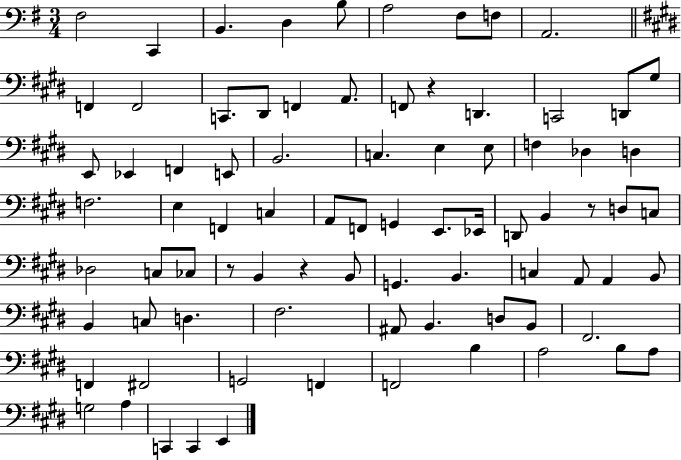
{
  \clef bass
  \numericTimeSignature
  \time 3/4
  \key g \major
  fis2 c,4 | b,4. d4 b8 | a2 fis8 f8 | a,2. | \break \bar "||" \break \key e \major f,4 f,2 | c,8. dis,8 f,4 a,8. | f,8 r4 d,4. | c,2 d,8 gis8 | \break e,8 ees,4 f,4 e,8 | b,2. | c4. e4 e8 | f4 des4 d4 | \break f2. | e4 f,4 c4 | a,8 f,8 g,4 e,8. ees,16 | d,8 b,4 r8 d8 c8 | \break des2 c8 ces8 | r8 b,4 r4 b,8 | g,4. b,4. | c4 a,8 a,4 b,8 | \break b,4 c8 d4. | fis2. | ais,8 b,4. d8 b,8 | fis,2. | \break f,4 fis,2 | g,2 f,4 | f,2 b4 | a2 b8 a8 | \break g2 a4 | c,4 c,4 e,4 | \bar "|."
}